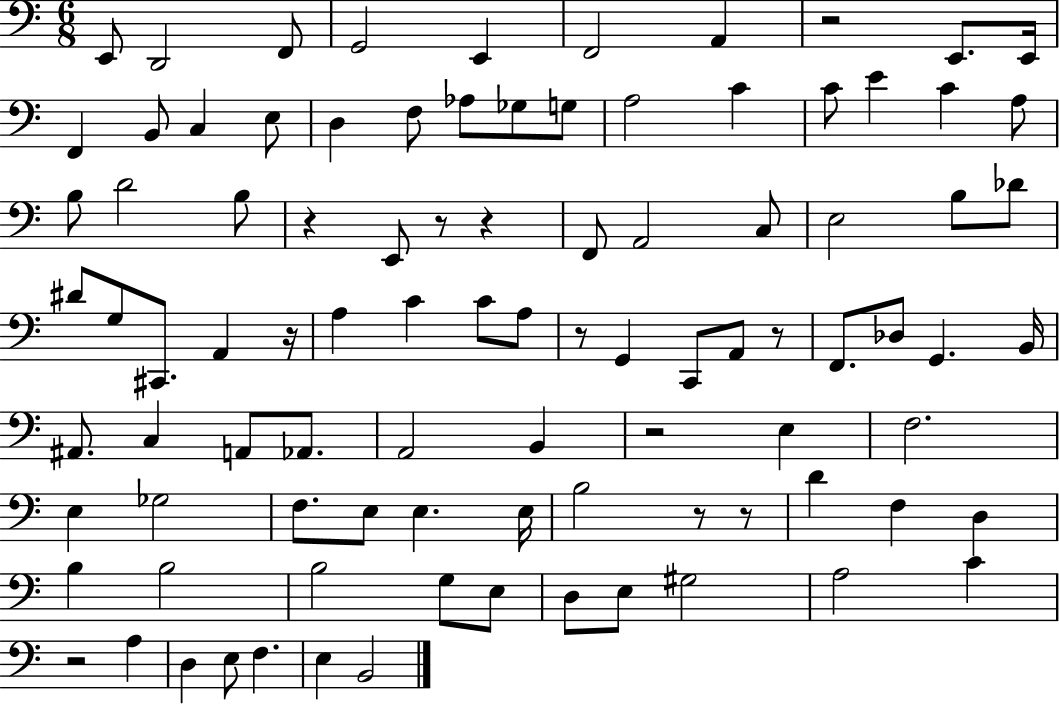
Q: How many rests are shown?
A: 11